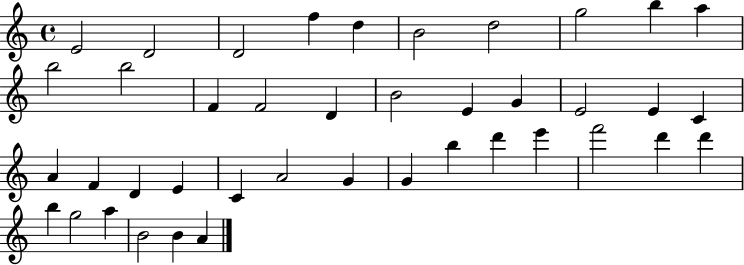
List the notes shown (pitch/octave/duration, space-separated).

E4/h D4/h D4/h F5/q D5/q B4/h D5/h G5/h B5/q A5/q B5/h B5/h F4/q F4/h D4/q B4/h E4/q G4/q E4/h E4/q C4/q A4/q F4/q D4/q E4/q C4/q A4/h G4/q G4/q B5/q D6/q E6/q F6/h D6/q D6/q B5/q G5/h A5/q B4/h B4/q A4/q